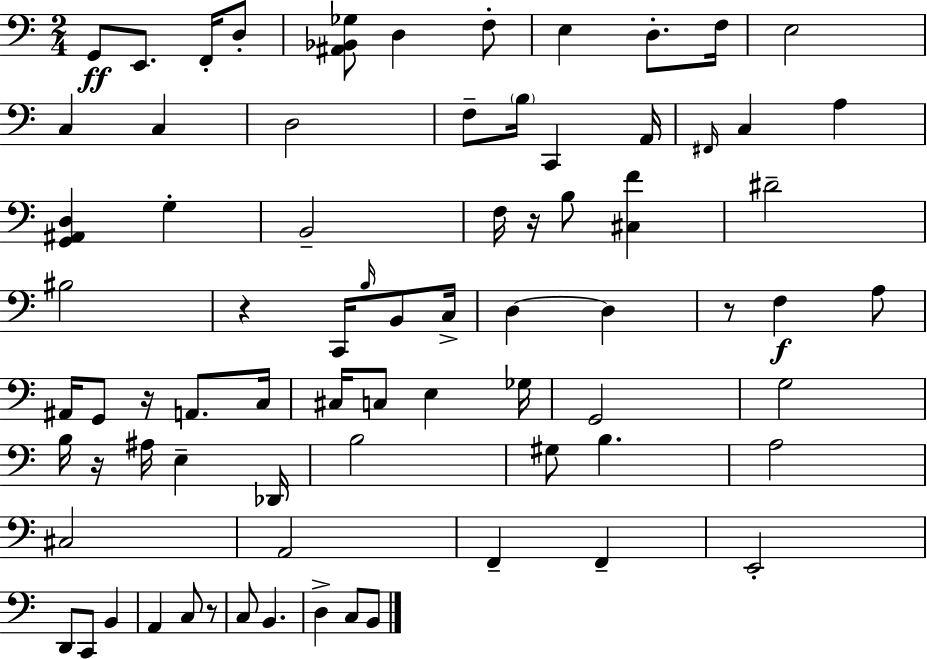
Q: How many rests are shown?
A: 6